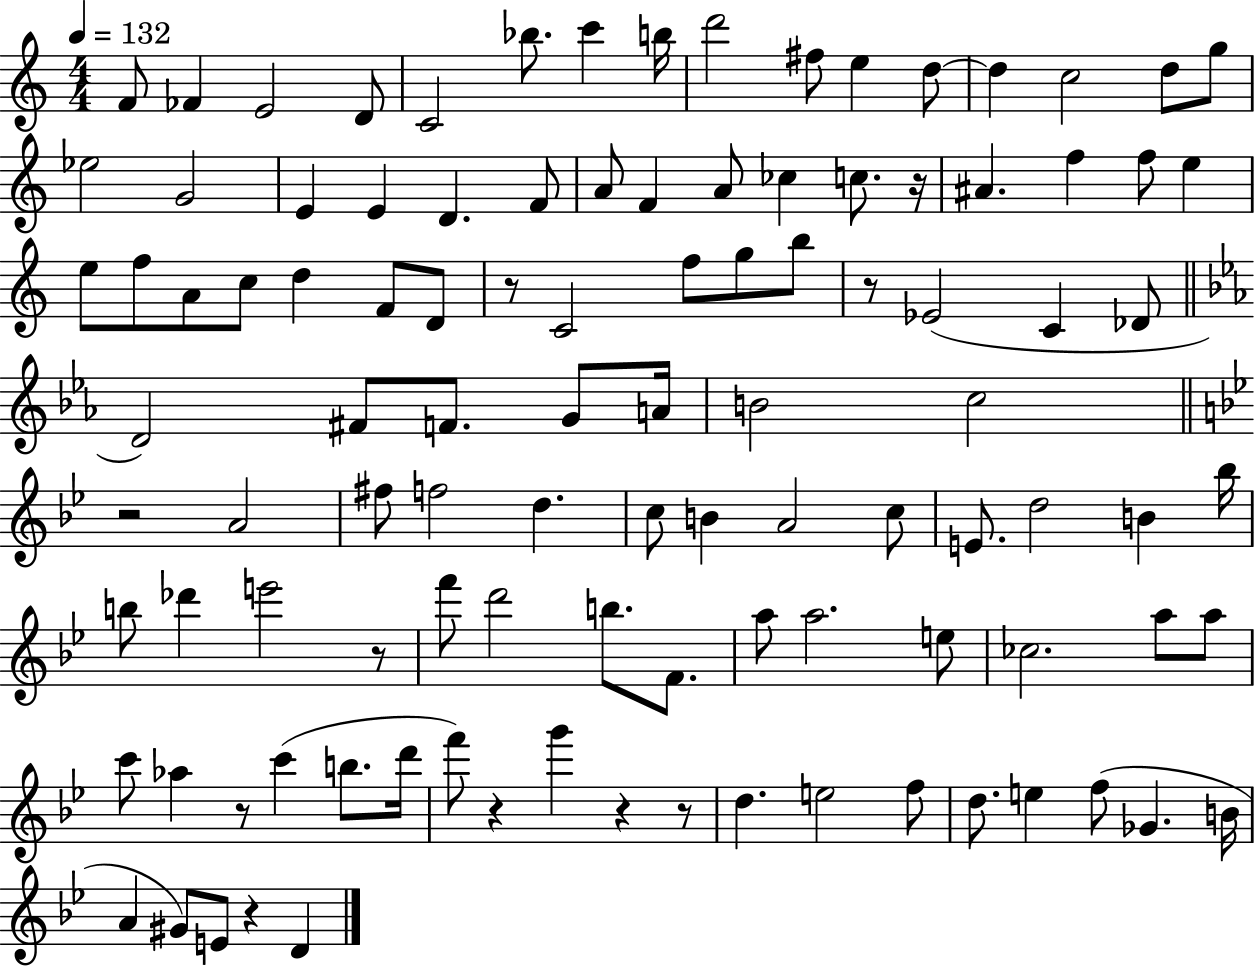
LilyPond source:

{
  \clef treble
  \numericTimeSignature
  \time 4/4
  \key c \major
  \tempo 4 = 132
  f'8 fes'4 e'2 d'8 | c'2 bes''8. c'''4 b''16 | d'''2 fis''8 e''4 d''8~ | d''4 c''2 d''8 g''8 | \break ees''2 g'2 | e'4 e'4 d'4. f'8 | a'8 f'4 a'8 ces''4 c''8. r16 | ais'4. f''4 f''8 e''4 | \break e''8 f''8 a'8 c''8 d''4 f'8 d'8 | r8 c'2 f''8 g''8 b''8 | r8 ees'2( c'4 des'8 | \bar "||" \break \key ees \major d'2) fis'8 f'8. g'8 a'16 | b'2 c''2 | \bar "||" \break \key bes \major r2 a'2 | fis''8 f''2 d''4. | c''8 b'4 a'2 c''8 | e'8. d''2 b'4 bes''16 | \break b''8 des'''4 e'''2 r8 | f'''8 d'''2 b''8. f'8. | a''8 a''2. e''8 | ces''2. a''8 a''8 | \break c'''8 aes''4 r8 c'''4( b''8. d'''16 | f'''8) r4 g'''4 r4 r8 | d''4. e''2 f''8 | d''8. e''4 f''8( ges'4. b'16 | \break a'4 gis'8) e'8 r4 d'4 | \bar "|."
}